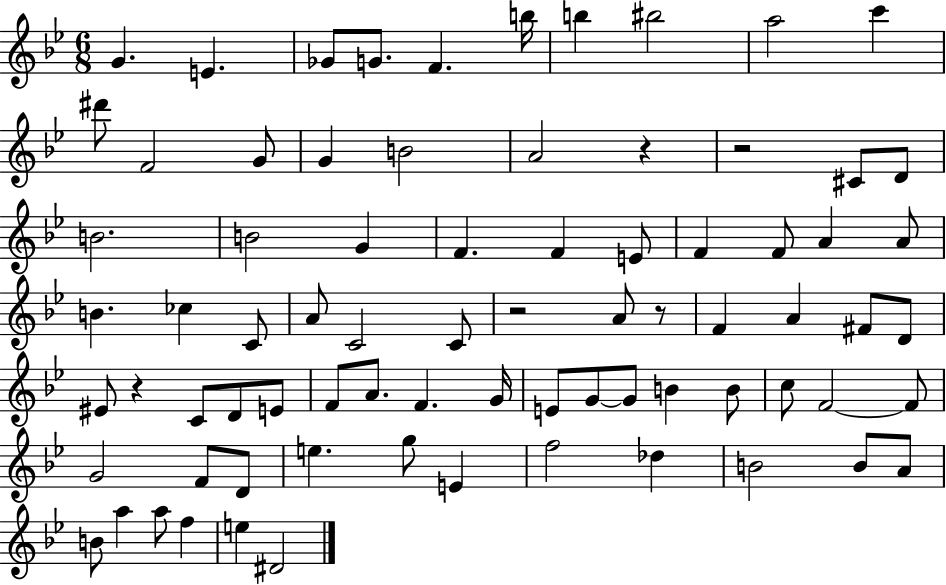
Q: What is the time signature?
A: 6/8